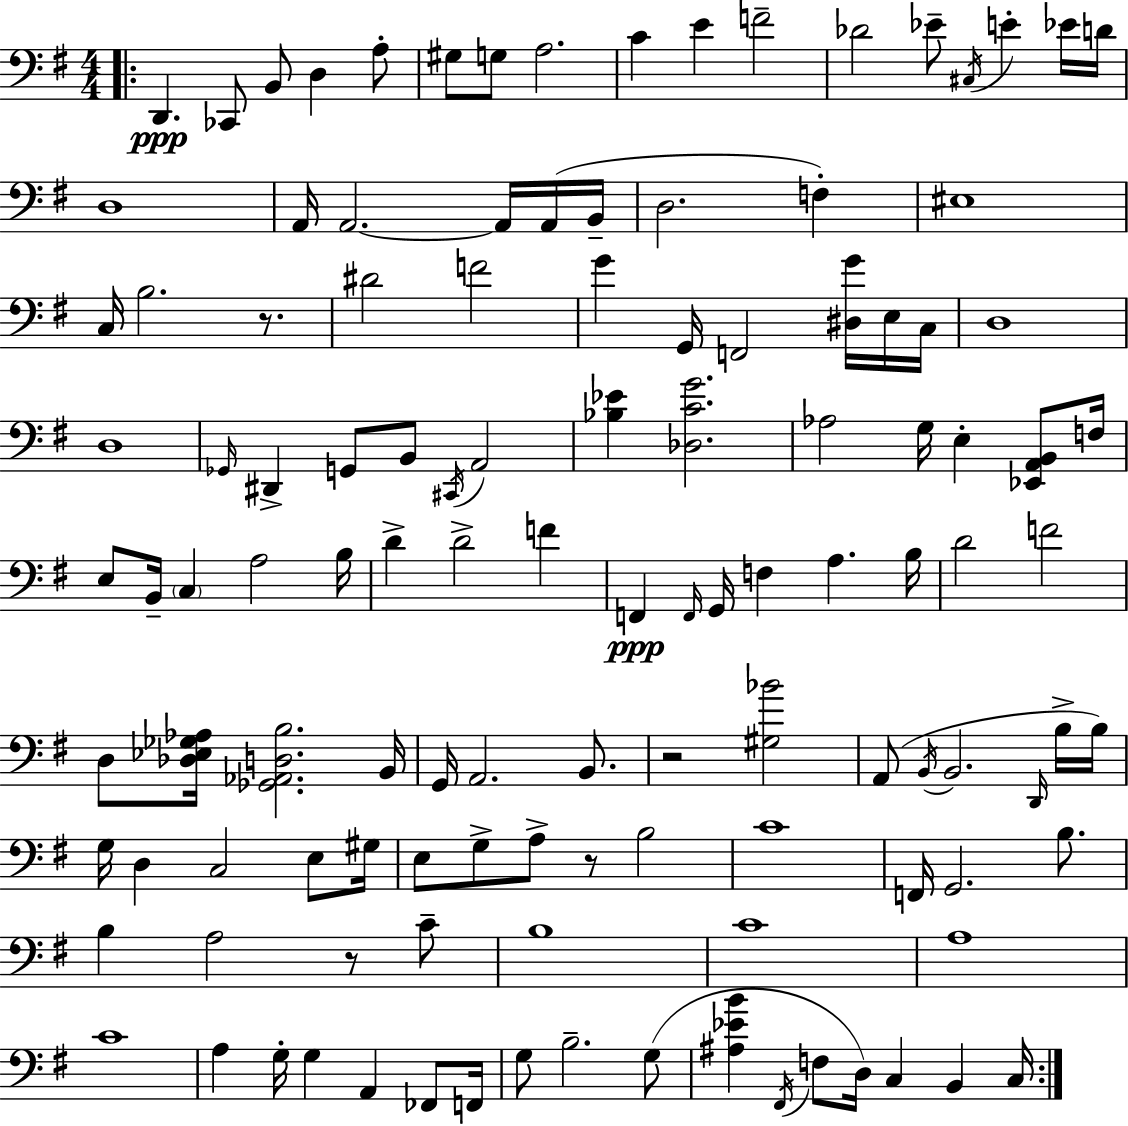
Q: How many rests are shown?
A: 4